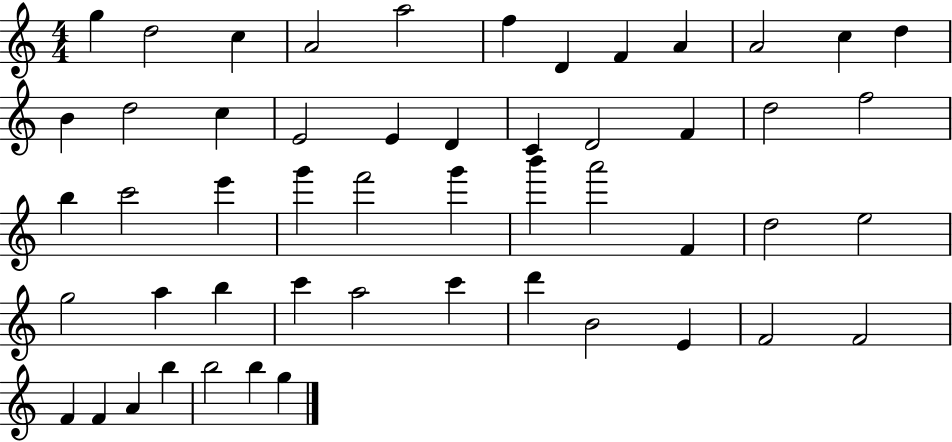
{
  \clef treble
  \numericTimeSignature
  \time 4/4
  \key c \major
  g''4 d''2 c''4 | a'2 a''2 | f''4 d'4 f'4 a'4 | a'2 c''4 d''4 | \break b'4 d''2 c''4 | e'2 e'4 d'4 | c'4 d'2 f'4 | d''2 f''2 | \break b''4 c'''2 e'''4 | g'''4 f'''2 g'''4 | b'''4 a'''2 f'4 | d''2 e''2 | \break g''2 a''4 b''4 | c'''4 a''2 c'''4 | d'''4 b'2 e'4 | f'2 f'2 | \break f'4 f'4 a'4 b''4 | b''2 b''4 g''4 | \bar "|."
}